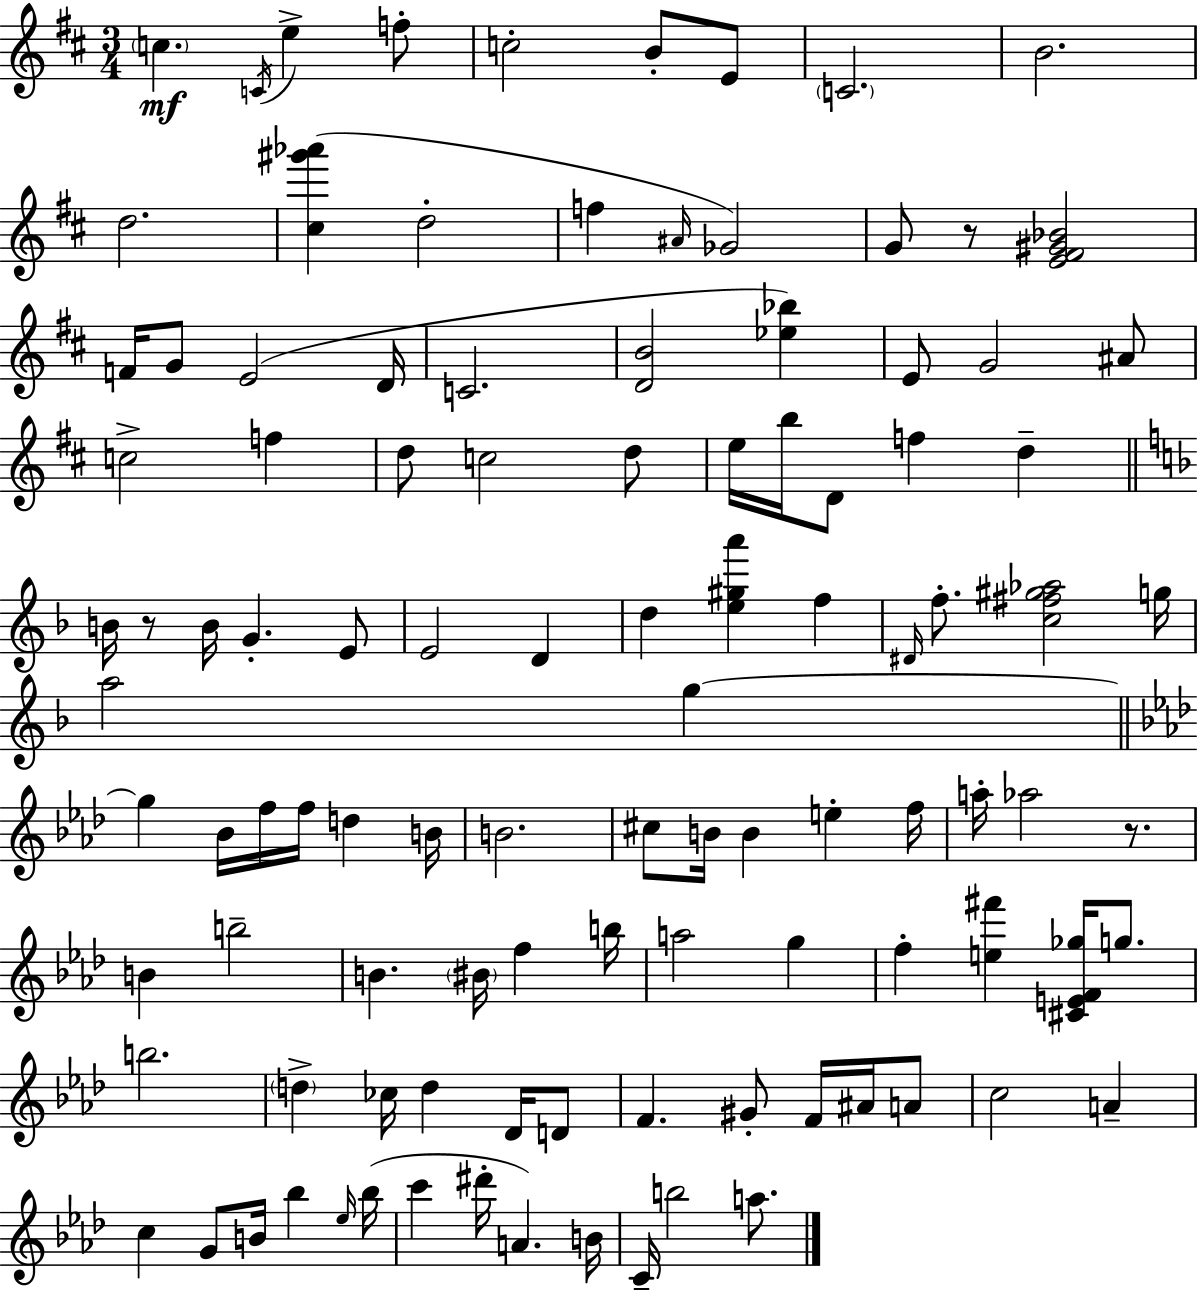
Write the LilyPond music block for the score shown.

{
  \clef treble
  \numericTimeSignature
  \time 3/4
  \key d \major
  \parenthesize c''4.\mf \acciaccatura { c'16 } e''4-> f''8-. | c''2-. b'8-. e'8 | \parenthesize c'2. | b'2. | \break d''2. | <cis'' gis''' aes'''>4( d''2-. | f''4 \grace { ais'16 } ges'2) | g'8 r8 <e' fis' gis' bes'>2 | \break f'16 g'8 e'2( d'16 | c'2. | <d' b'>2 <ees'' bes''>4) | e'8 g'2 ais'8 | \break c''2-> f''4 | d''8 c''2 d''8 | e''16 b''16 d'8 f''4 d''4-- | \bar "||" \break \key d \minor b'16 r8 b'16 g'4.-. e'8 | e'2 d'4 | d''4 <e'' gis'' a'''>4 f''4 | \grace { dis'16 } f''8.-. <c'' fis'' gis'' aes''>2 g''16 | \break a''2 g''4~ | \bar "||" \break \key f \minor g''4 bes'16 f''16 f''16 d''4 b'16 | b'2. | cis''8 b'16 b'4 e''4-. f''16 | a''16-. aes''2 r8. | \break b'4 b''2-- | b'4. \parenthesize bis'16 f''4 b''16 | a''2 g''4 | f''4-. <e'' fis'''>4 <cis' e' f' ges''>16 g''8. | \break b''2. | \parenthesize d''4-> ces''16 d''4 des'16 d'8 | f'4. gis'8-. f'16 ais'16 a'8 | c''2 a'4-- | \break c''4 g'8 b'16 bes''4 \grace { ees''16 } bes''16( | c'''4 dis'''16-. a'4.) b'16 | c'16-- b''2 a''8. | \bar "|."
}